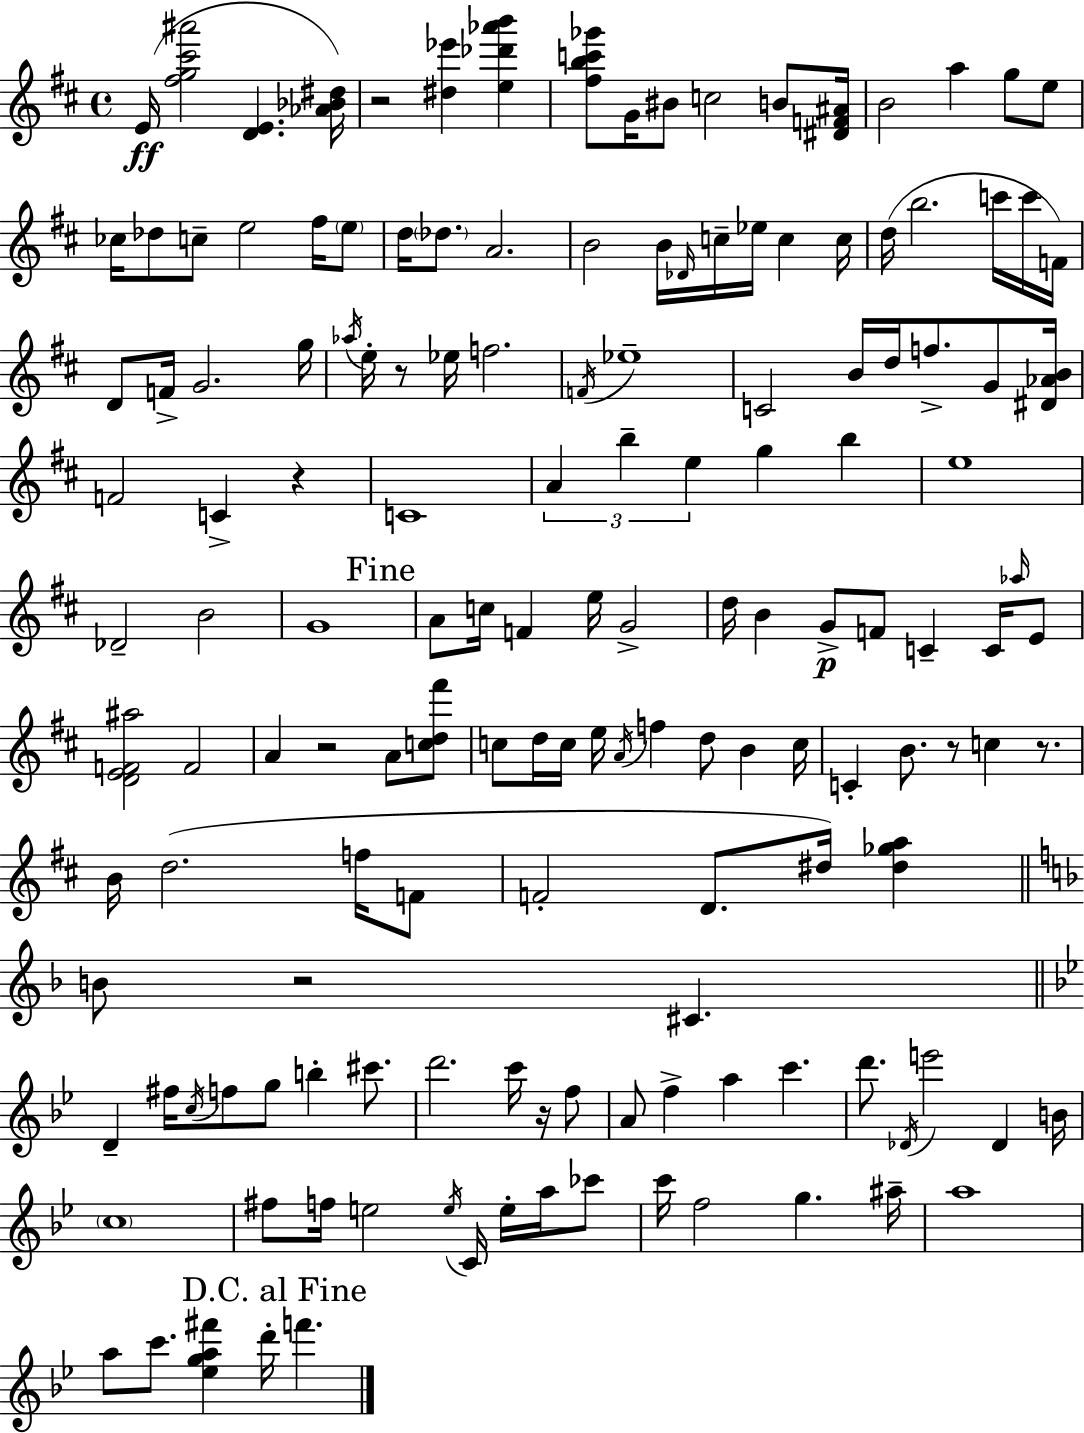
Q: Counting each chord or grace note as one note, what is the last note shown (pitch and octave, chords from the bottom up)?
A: F6